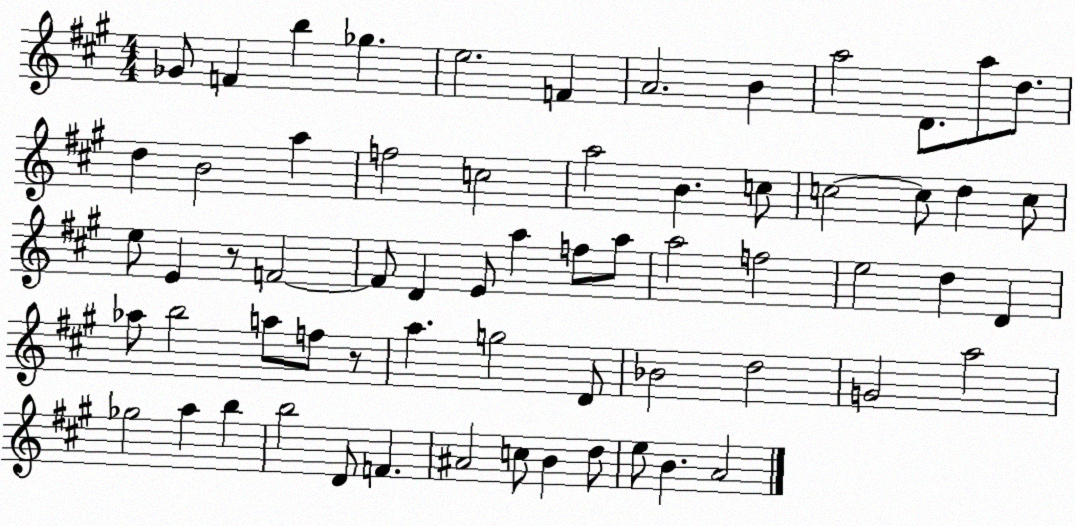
X:1
T:
M:4/4
L:1/8
K:A
_G =F2 b2 _g3 | e6 =F2 | A6 B2 | a4 D3/2 a d3/2 |
d2 B4 a2 | =f4 =c4 | a4 B3 =c | =c4- =c d2 =c |
e E2 z =F4- | =F D2 E a2 =f a | a4 =f4 | e4 d2 D2 |
_a b4 =a =f z | a3 =g4 D | _B4 d4 | =G4 a4 |
_g4 a2 b2 | b4 D =F3 | ^A4 =c B2 d | e B3 A4 |]